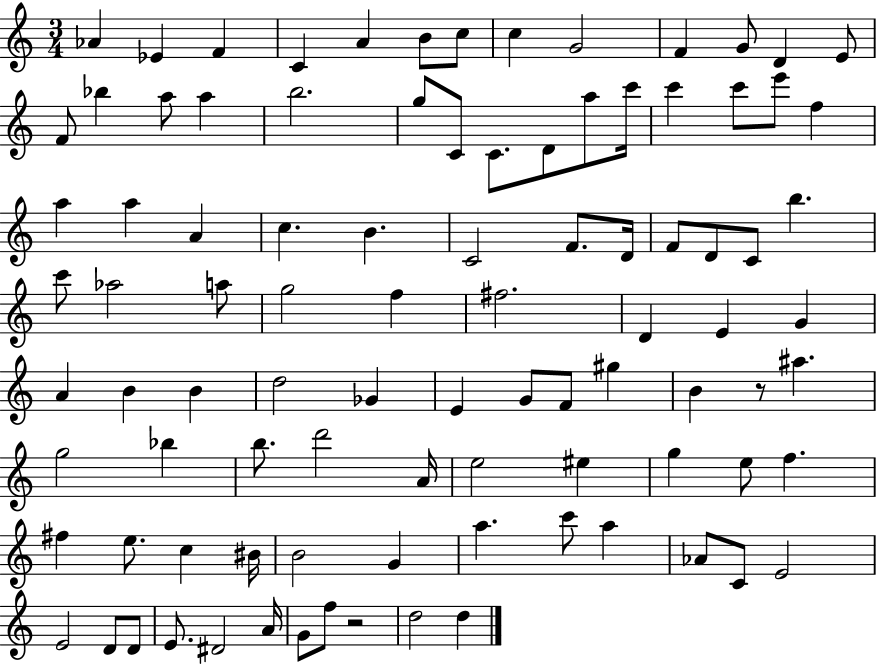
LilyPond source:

{
  \clef treble
  \numericTimeSignature
  \time 3/4
  \key c \major
  aes'4 ees'4 f'4 | c'4 a'4 b'8 c''8 | c''4 g'2 | f'4 g'8 d'4 e'8 | \break f'8 bes''4 a''8 a''4 | b''2. | g''8 c'8 c'8. d'8 a''8 c'''16 | c'''4 c'''8 e'''8 f''4 | \break a''4 a''4 a'4 | c''4. b'4. | c'2 f'8. d'16 | f'8 d'8 c'8 b''4. | \break c'''8 aes''2 a''8 | g''2 f''4 | fis''2. | d'4 e'4 g'4 | \break a'4 b'4 b'4 | d''2 ges'4 | e'4 g'8 f'8 gis''4 | b'4 r8 ais''4. | \break g''2 bes''4 | b''8. d'''2 a'16 | e''2 eis''4 | g''4 e''8 f''4. | \break fis''4 e''8. c''4 bis'16 | b'2 g'4 | a''4. c'''8 a''4 | aes'8 c'8 e'2 | \break e'2 d'8 d'8 | e'8. dis'2 a'16 | g'8 f''8 r2 | d''2 d''4 | \break \bar "|."
}